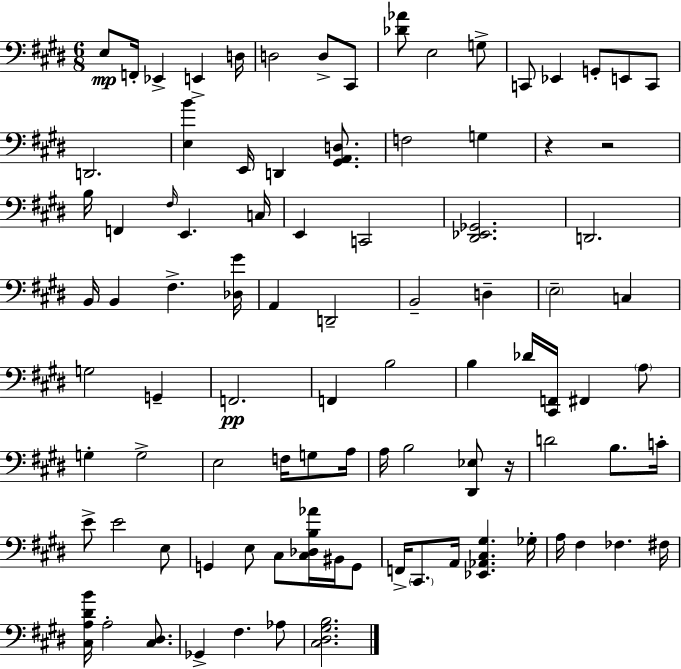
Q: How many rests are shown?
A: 3